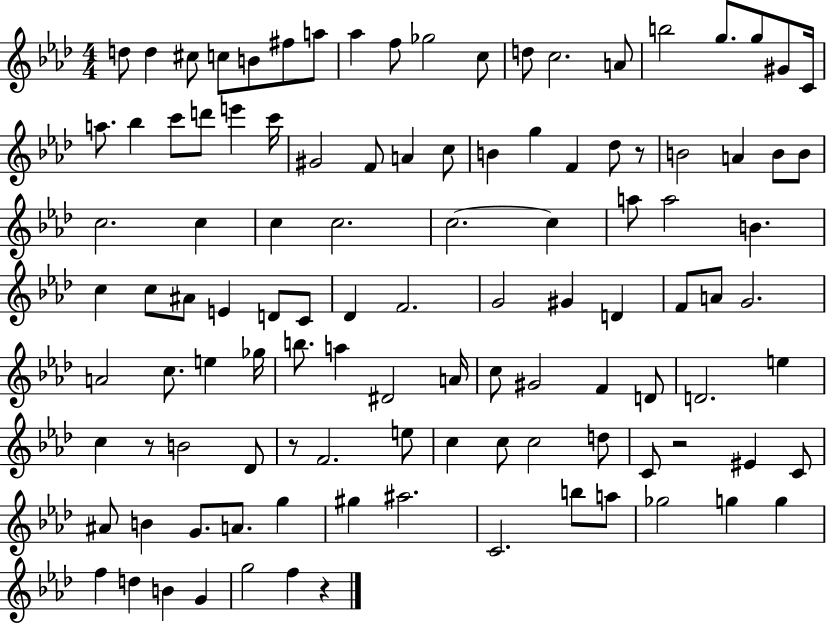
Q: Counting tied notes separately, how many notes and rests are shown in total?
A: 110